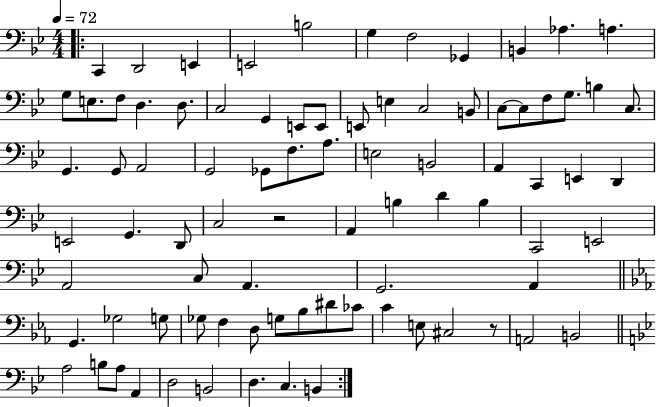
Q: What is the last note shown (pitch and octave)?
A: B2